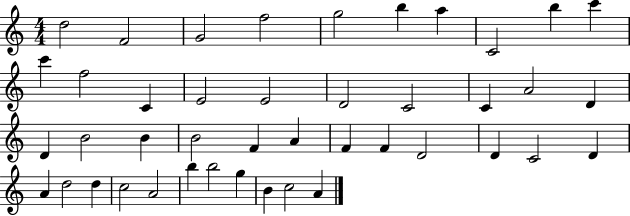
X:1
T:
M:4/4
L:1/8
K:C
d4 F4 | G4 f4 | g4 b2 a2 | C4 b2 c'2 |
c'2 f4 C2 | E4 E4 | D4 C4 | C2 A4 D2 |
D2 B4 B2 | B4 F2 A2 | F2 F2 D4 | D2 C4 D2 |
A2 d4 d2 | c4 A4 | b2 b4 g2 | B2 c4 A2 |]